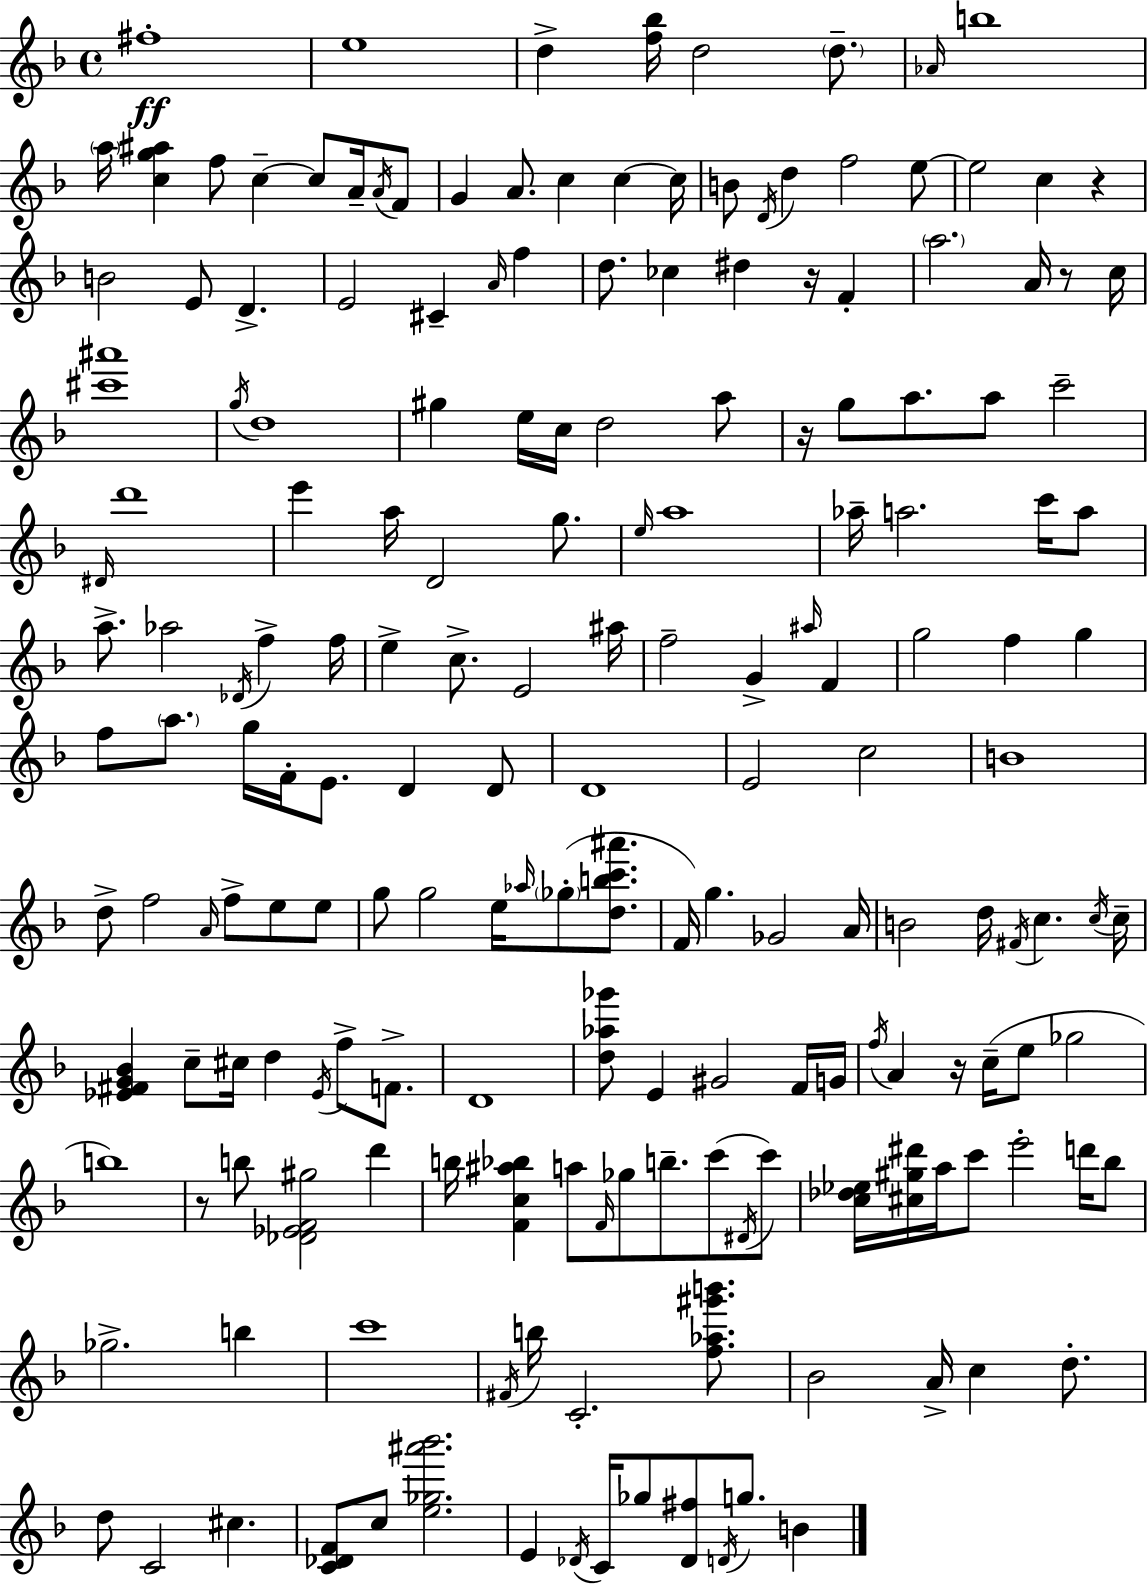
X:1
T:
M:C
L:1/8
K:Dm
!ff!.^f8 | e8 | !accent!d2 [fb]/2 d4 !tenuto!d3/2 | {_A/2} =b8 |
a/2 [cg^a]2 f !tenuto!c2- c !tenuto!=A/2 {/=A/2} F | G2 A3/2 c2 c2- c/2 | =B {/D/2} d2 f4 e- | e4 c2 z2 |
=B4 E !accent!D3 | E4 !tenuto!^C2 {A/2} f2 | d3/2 _c2 ^d2 z/2 .F2 | a6 A/2 z c/2 |
[^c'^a']8 | {/g/2} d8 | ^g2 e/2 c/2 d4 a | z/2 g a3/2 a !tenuto!c'4 |
{^D/2} =d'8 | e'2 a/2 D4 g3/2 | {e/2} a8 | !tenuto!_a/2 =a6 c'/2 =a |
!accent!a3/2 _a4 {/_D/2} !accent!f2 f/2 | !accent!e2 !accent!c3/2 E4 ^a/2 | !tenuto!f4 !accent!G2 {^a/2} F2 | g4 f2 g2 |
f a3/2 g/2 .F/2 E3/2 D2 D | D8 | E4 c4 | =B8 |
!accent!d f4 {A/2} !accent!f e e | g g4 e/2 {_a/2} (._g [d=bc'^a']3/2 | F/2) g3 _G4 A/2 | =B4 d/2 {/^F/2} c3 {/c/2} !tenuto!c/2 |
[_E^FGB]2 !tenuto!c ^c/2 d2 {/_E/2} !accent!=f !accent!=F3/2 | D8 | [d_a_g'] E2 ^G4 F/2 =G/2 | {/f/2} A2 z/2 (!tenuto!c/2 e _g4 |
=b8) | z =b [_D_EF^g]4 =d'2 | =b/2 [Fc^a_b]2 =a {F/2} _g !tenuto!=b3/2 (c' {/^D/2} c') | [c_d_e]/2 [^c^g^d']/2 a/2 =c' .=e'4 =d'/2 b |
!accent!_g6 =b2 | c'8 | {/^F/2} =b/2 .C6 [=f_a^g'=b']3/2 | B4 !accent!A/2 c2 .d3/2 |
d C4 ^c3 | [C_DF] c [e_g^a'b']6 | E2 {/_D/2} C/2 _g [_D^f] {/=D/2} =g3/2 =B2 |]